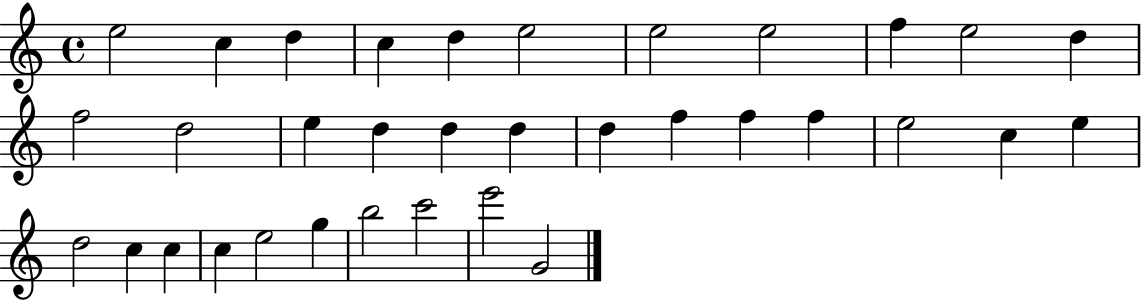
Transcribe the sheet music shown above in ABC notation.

X:1
T:
M:C
L:1/8
K:C
e4 c2 d2 | c2 d2 e4 | e4 e4 | f2 e4 d2 |
f4 d4 | e2 d2 d2 d2 | d2 f2 f2 f2 | e4 c2 e2 |
d4 c2 c2 | c2 e4 g2 | b4 c'4 | e'4 G4 |]